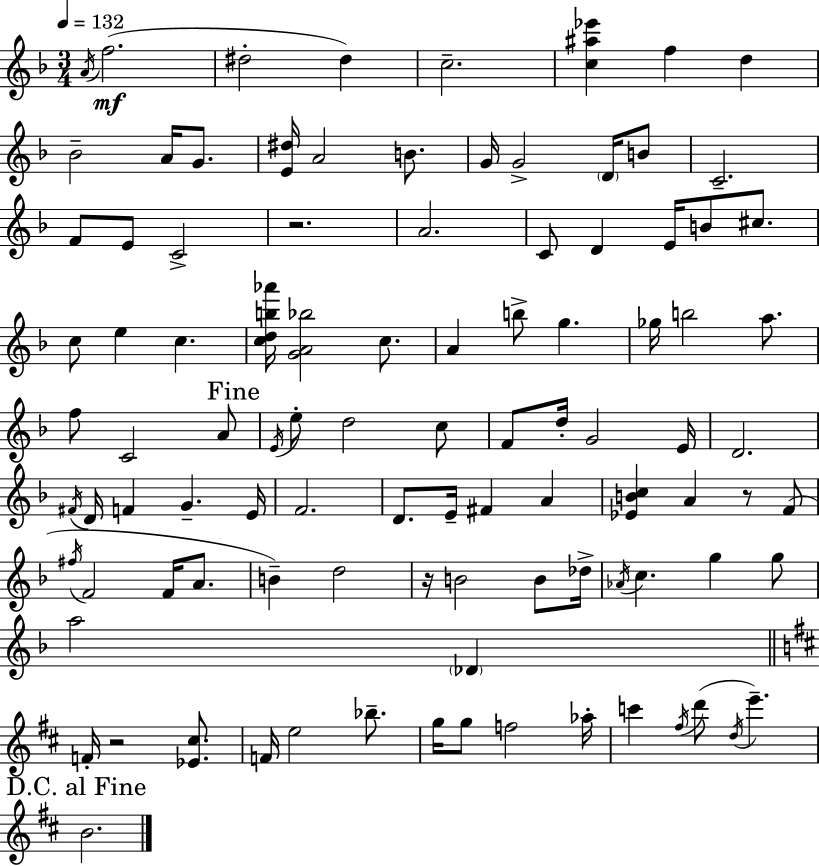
{A4/s} F5/h. D#5/h D#5/q C5/h. [C5,A#5,Eb6]/q F5/q D5/q Bb4/h A4/s G4/e. [E4,D#5]/s A4/h B4/e. G4/s G4/h D4/s B4/e C4/h. F4/e E4/e C4/h R/h. A4/h. C4/e D4/q E4/s B4/e C#5/e. C5/e E5/q C5/q. [C5,D5,B5,Ab6]/s [G4,A4,Bb5]/h C5/e. A4/q B5/e G5/q. Gb5/s B5/h A5/e. F5/e C4/h A4/e {E4/s} E5/e D5/h C5/e F4/e D5/s G4/h E4/s D4/h. {F#4/s} D4/s F4/q G4/q. E4/s F4/h. D4/e. E4/s F#4/q A4/q [Eb4,B4,C5]/q A4/q R/e F4/e {F#5/s} F4/h F4/s A4/e. B4/q D5/h R/s B4/h B4/e Db5/s {Ab4/s} C5/q. G5/q G5/e A5/h Db4/q F4/s R/h [Eb4,C#5]/e. F4/s E5/h Bb5/e. G5/s G5/e F5/h Ab5/s C6/q {F#5/s} D6/e {D5/s} E6/q. B4/h.